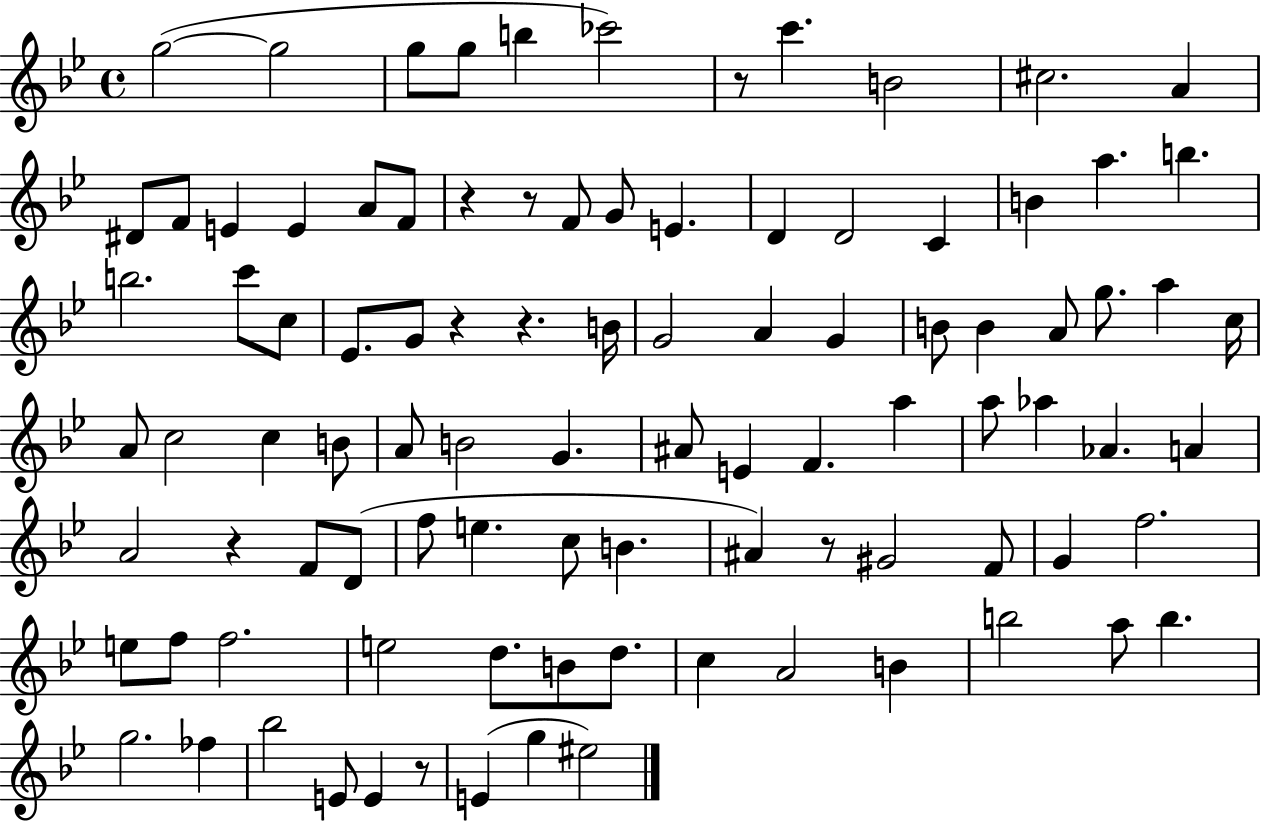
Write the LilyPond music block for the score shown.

{
  \clef treble
  \time 4/4
  \defaultTimeSignature
  \key bes \major
  g''2~( g''2 | g''8 g''8 b''4 ces'''2) | r8 c'''4. b'2 | cis''2. a'4 | \break dis'8 f'8 e'4 e'4 a'8 f'8 | r4 r8 f'8 g'8 e'4. | d'4 d'2 c'4 | b'4 a''4. b''4. | \break b''2. c'''8 c''8 | ees'8. g'8 r4 r4. b'16 | g'2 a'4 g'4 | b'8 b'4 a'8 g''8. a''4 c''16 | \break a'8 c''2 c''4 b'8 | a'8 b'2 g'4. | ais'8 e'4 f'4. a''4 | a''8 aes''4 aes'4. a'4 | \break a'2 r4 f'8 d'8( | f''8 e''4. c''8 b'4. | ais'4) r8 gis'2 f'8 | g'4 f''2. | \break e''8 f''8 f''2. | e''2 d''8. b'8 d''8. | c''4 a'2 b'4 | b''2 a''8 b''4. | \break g''2. fes''4 | bes''2 e'8 e'4 r8 | e'4( g''4 eis''2) | \bar "|."
}